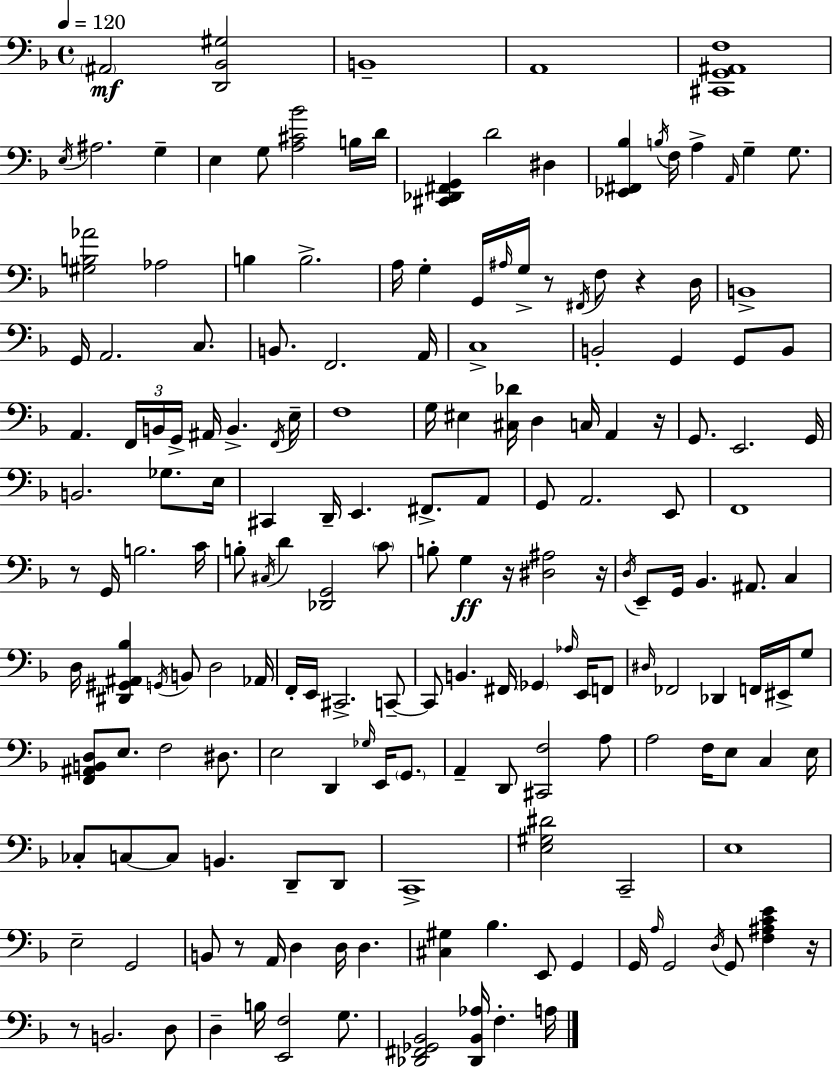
A#2/h [D2,Bb2,G#3]/h B2/w A2/w [C#2,G2,A#2,F3]/w {E3/s} A#3/h. G3/q E3/q G3/e [A3,C#4,Bb4]/h B3/s D4/s [C#2,Db2,F#2,G2]/q D4/h D#3/q [Eb2,F#2,Bb3]/q {B3/s} F3/s A3/q {A2/s} G3/q G3/e. [G#3,B3,Ab4]/h Ab3/h B3/q B3/h. A3/s G3/q G2/s {A#3/s} G3/s R/e {F#2/s} F3/e R/q D3/s B2/w G2/s A2/h. C3/e. B2/e. F2/h. A2/s C3/w B2/h G2/q G2/e B2/e A2/q. 3(F2/s B2/s G2/s) A#2/s B2/q. {F2/s} E3/s F3/w G3/s E#3/q [C#3,Db4]/s D3/q C3/s A2/q R/s G2/e. E2/h. G2/s B2/h. Gb3/e. E3/s C#2/q D2/s E2/q. F#2/e. A2/e G2/e A2/h. E2/e F2/w R/e G2/s B3/h. C4/s B3/e {C#3/s} D4/q [Db2,G2]/h C4/e B3/e G3/q R/s [D#3,A#3]/h R/s {D3/s} E2/e G2/s Bb2/q. A#2/e. C3/q D3/s [D#2,G#2,A#2,Bb3]/q {G2/s} B2/e D3/h Ab2/s F2/s E2/s C#2/h. C2/e C2/e B2/q. F#2/s Gb2/q {Ab3/s} E2/s F2/e {D#3/s} Fb2/h Db2/q F2/s E#2/s G3/e [F2,A#2,B2,D3]/e E3/e. F3/h D#3/e. E3/h D2/q {Gb3/s} E2/s G2/e. A2/q D2/e [C#2,F3]/h A3/e A3/h F3/s E3/e C3/q E3/s Cb3/e C3/e C3/e B2/q. D2/e D2/e C2/w [E3,G#3,D#4]/h C2/h E3/w E3/h G2/h B2/e R/e A2/s D3/q D3/s D3/q. [C#3,G#3]/q Bb3/q. E2/e G2/q G2/s {A3/s} G2/h {D3/s} G2/e [F3,A#3,C4,E4]/q R/s R/e B2/h. D3/e D3/q B3/s [E2,F3]/h G3/e. [Db2,F#2,Gb2,Bb2]/h [Db2,Bb2,Ab3]/s F3/q. A3/s